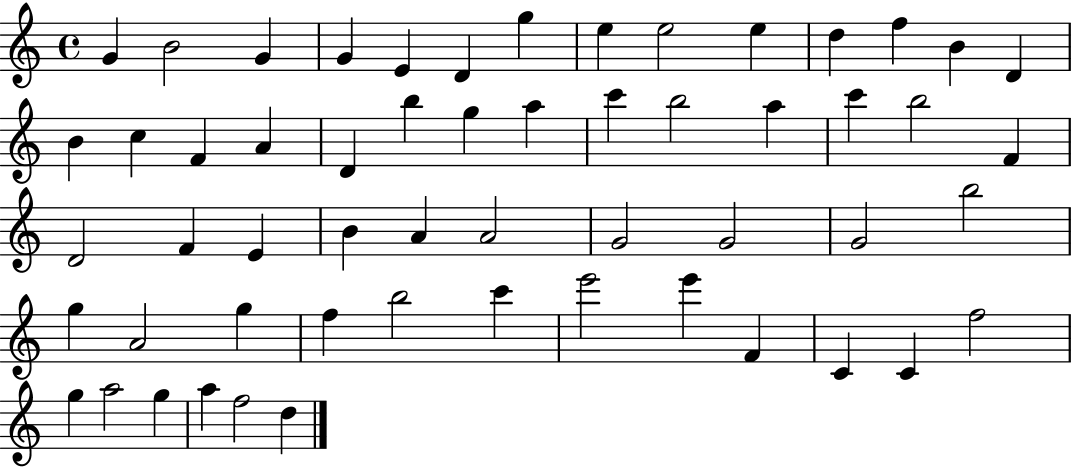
G4/q B4/h G4/q G4/q E4/q D4/q G5/q E5/q E5/h E5/q D5/q F5/q B4/q D4/q B4/q C5/q F4/q A4/q D4/q B5/q G5/q A5/q C6/q B5/h A5/q C6/q B5/h F4/q D4/h F4/q E4/q B4/q A4/q A4/h G4/h G4/h G4/h B5/h G5/q A4/h G5/q F5/q B5/h C6/q E6/h E6/q F4/q C4/q C4/q F5/h G5/q A5/h G5/q A5/q F5/h D5/q